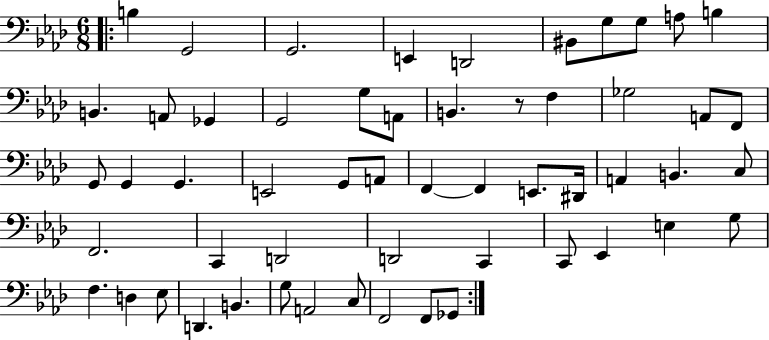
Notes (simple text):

B3/q G2/h G2/h. E2/q D2/h B#2/e G3/e G3/e A3/e B3/q B2/q. A2/e Gb2/q G2/h G3/e A2/e B2/q. R/e F3/q Gb3/h A2/e F2/e G2/e G2/q G2/q. E2/h G2/e A2/e F2/q F2/q E2/e. D#2/s A2/q B2/q. C3/e F2/h. C2/q D2/h D2/h C2/q C2/e Eb2/q E3/q G3/e F3/q. D3/q Eb3/e D2/q. B2/q. G3/e A2/h C3/e F2/h F2/e Gb2/e